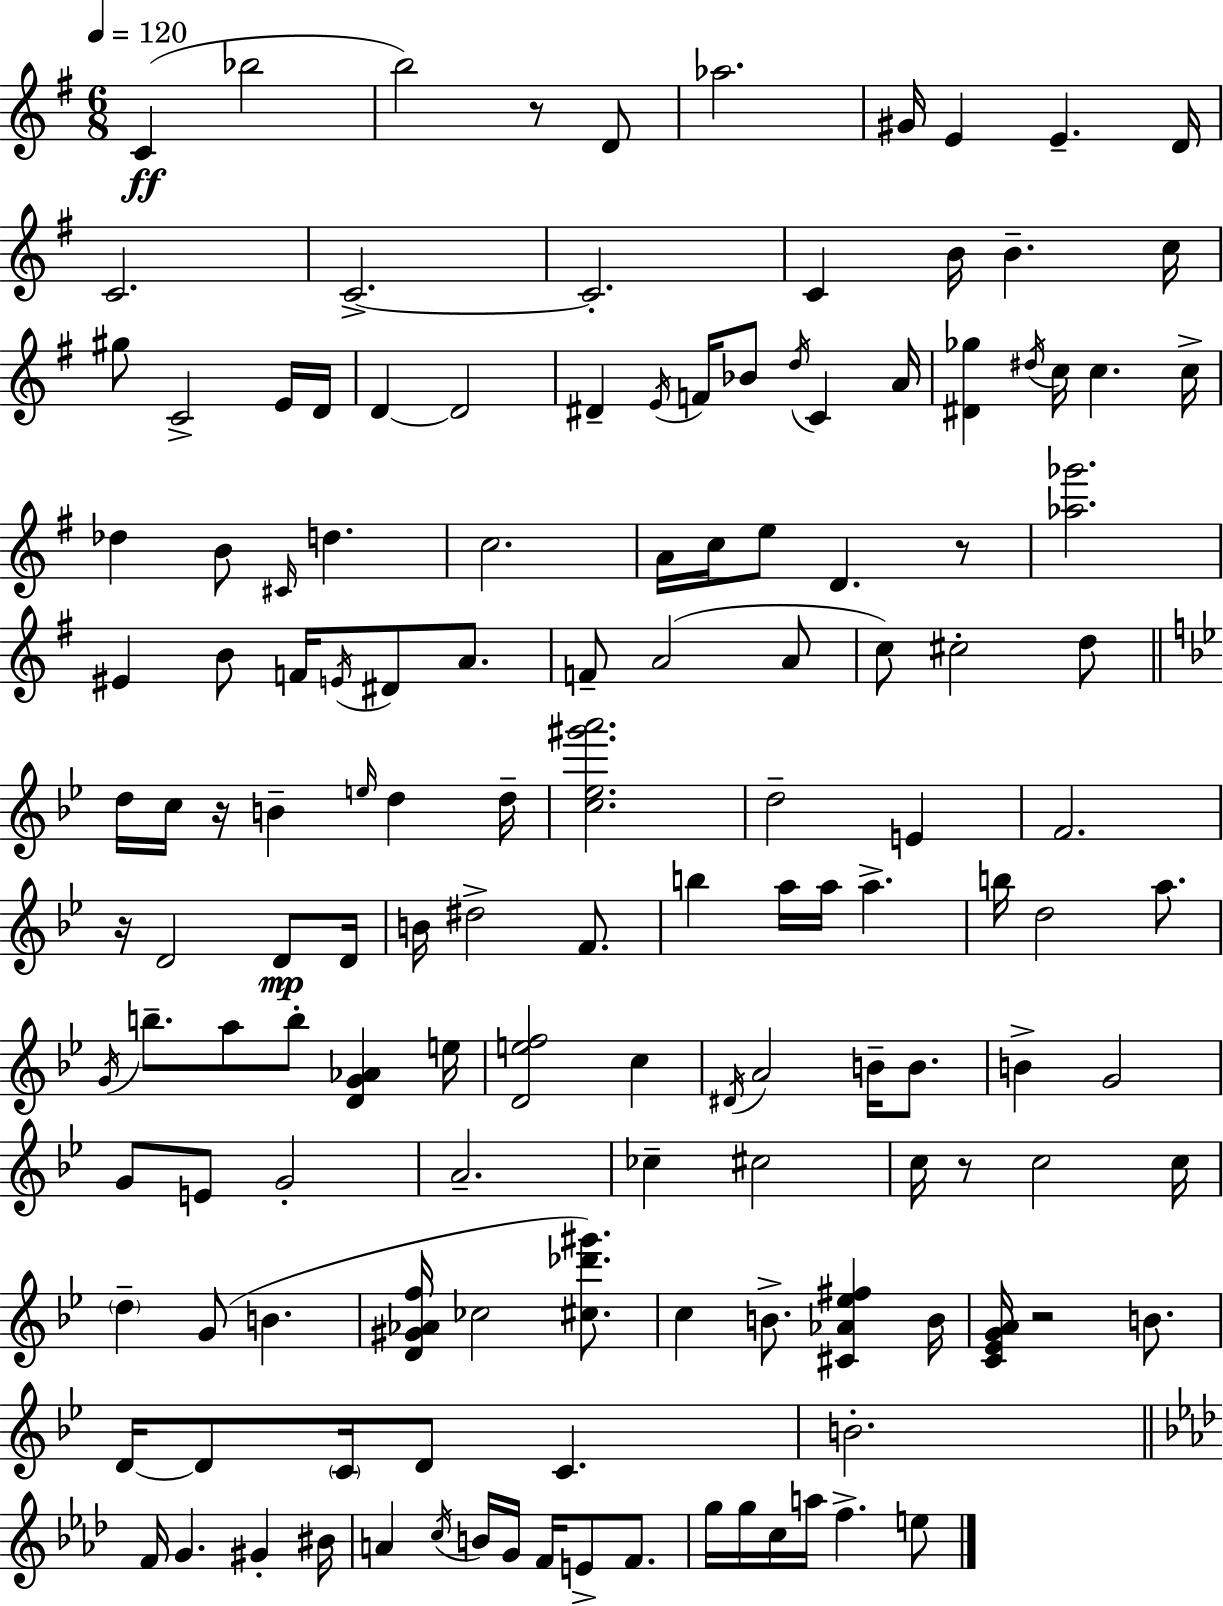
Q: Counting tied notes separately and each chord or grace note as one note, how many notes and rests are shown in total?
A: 143